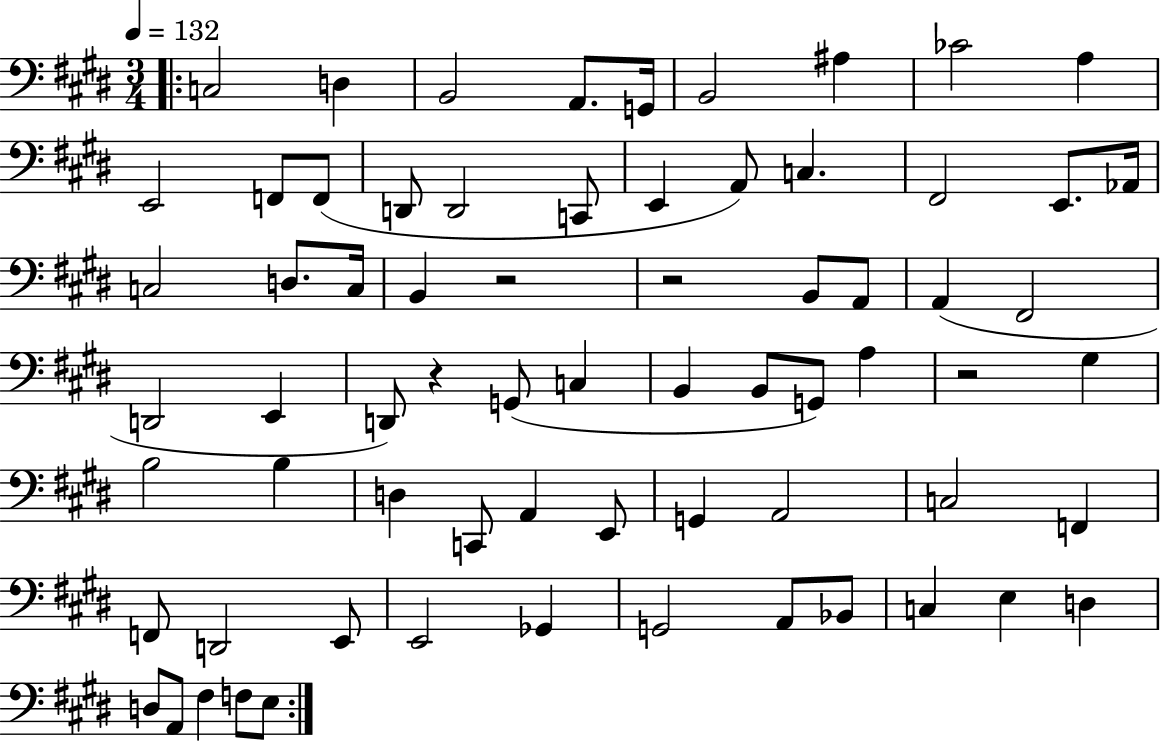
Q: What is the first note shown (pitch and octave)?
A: C3